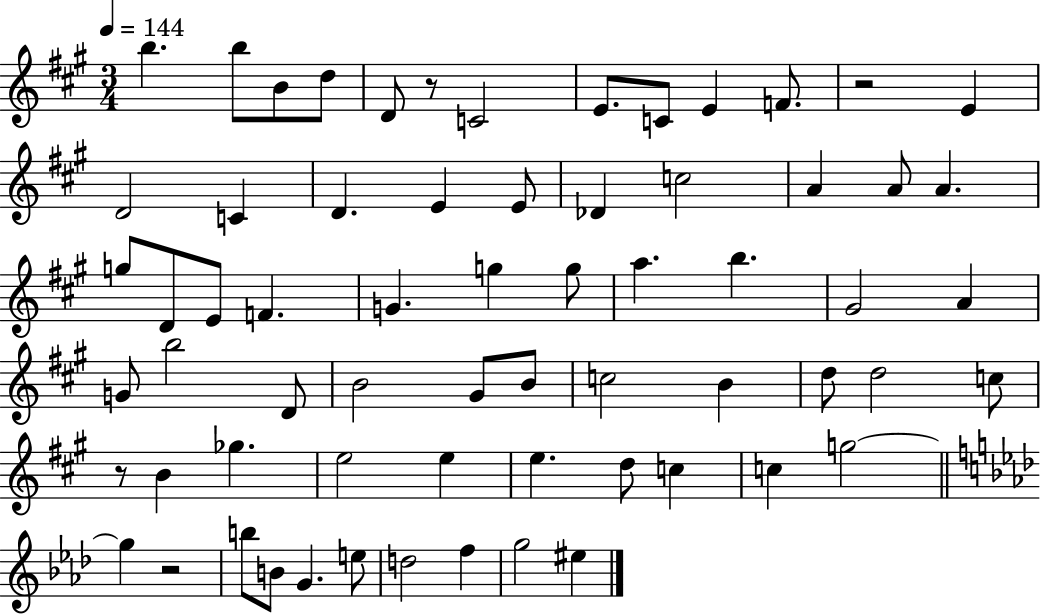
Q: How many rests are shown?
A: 4